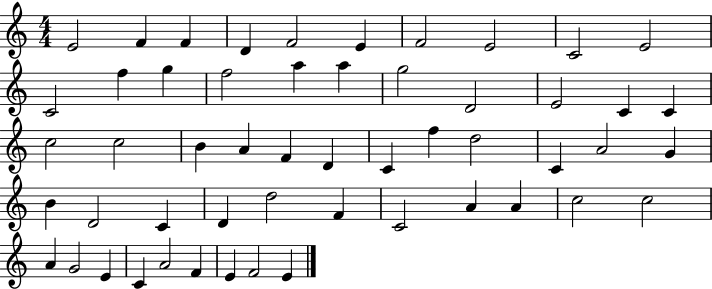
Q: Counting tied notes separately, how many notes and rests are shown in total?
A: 53